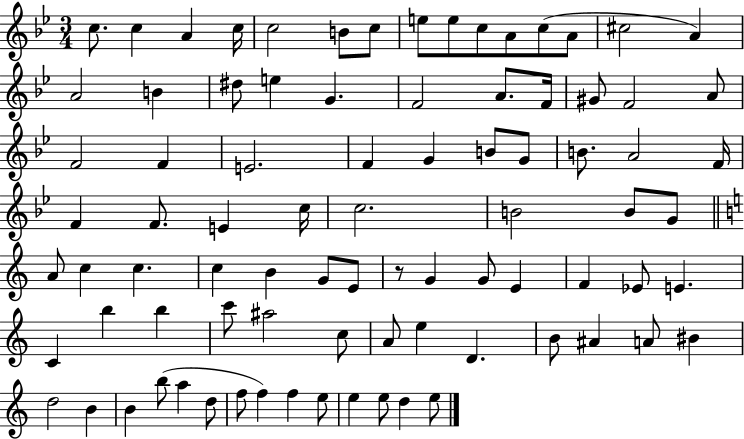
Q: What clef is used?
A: treble